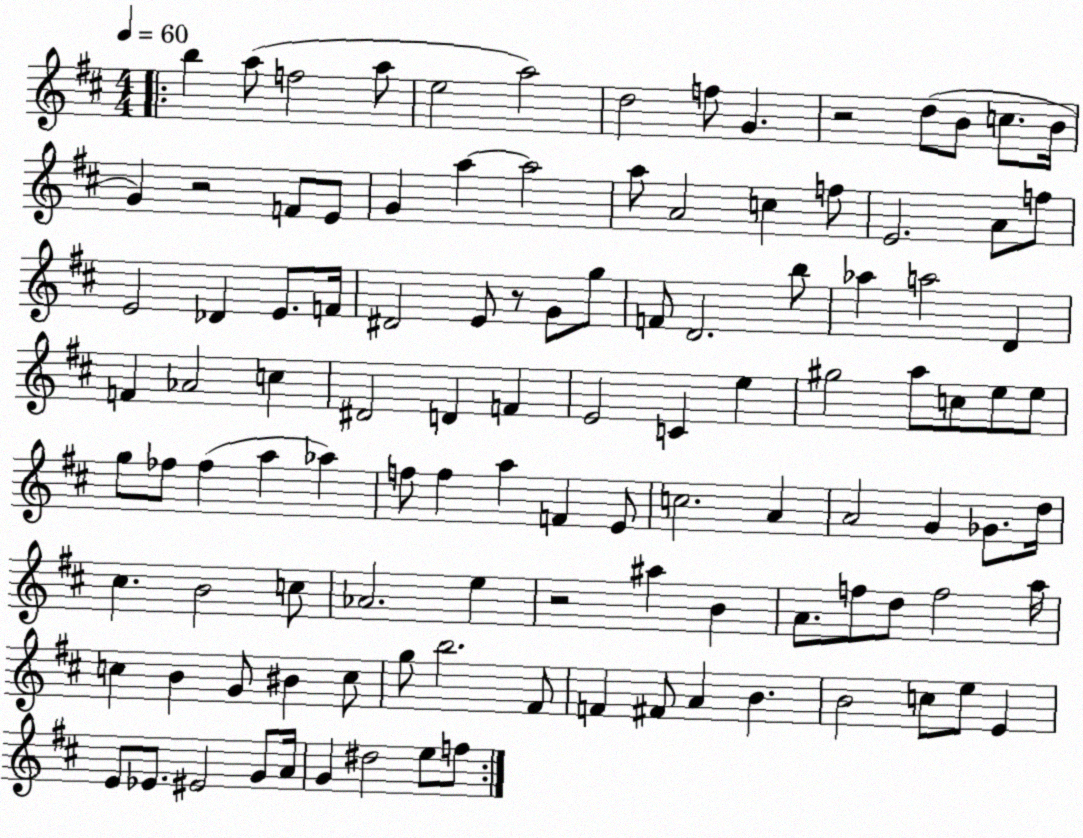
X:1
T:
M:4/4
L:1/8
Q:1/4=60
K:D
|: b2 (a =f4 a | e4 a4) | d4 =f G3 | z4 (d B =c3/2 B/2 |
G2) z4 =F E | G2 a2- a4 | a A4 =c2 =f | E6 A =f |
E4 _D2 E3/2 =F/2 | ^D4 E z G g | =F D6 b | _a2 =a4 D2 |
=F2 _A4 =c2 | ^D4 =D2 =F2 | E4 =C2 e2 | ^g4 a =c e e |
g _f (_f2 a2 _a2) | =f =f2 a2 =F2 E | =c6 A2 | A4 G2 _G3/2 d/2 |
c3 B4 =c | _A6 e2 | z4 ^a2 B2 | A3/2 =f d =f4 a/2 |
=c2 B2 G ^B2 =c | g b6 F | =F2 ^F A2 B3 | B4 =c e E2 |
E _E3/2 ^E4 G A/2 | G2 ^d4 e =f :|